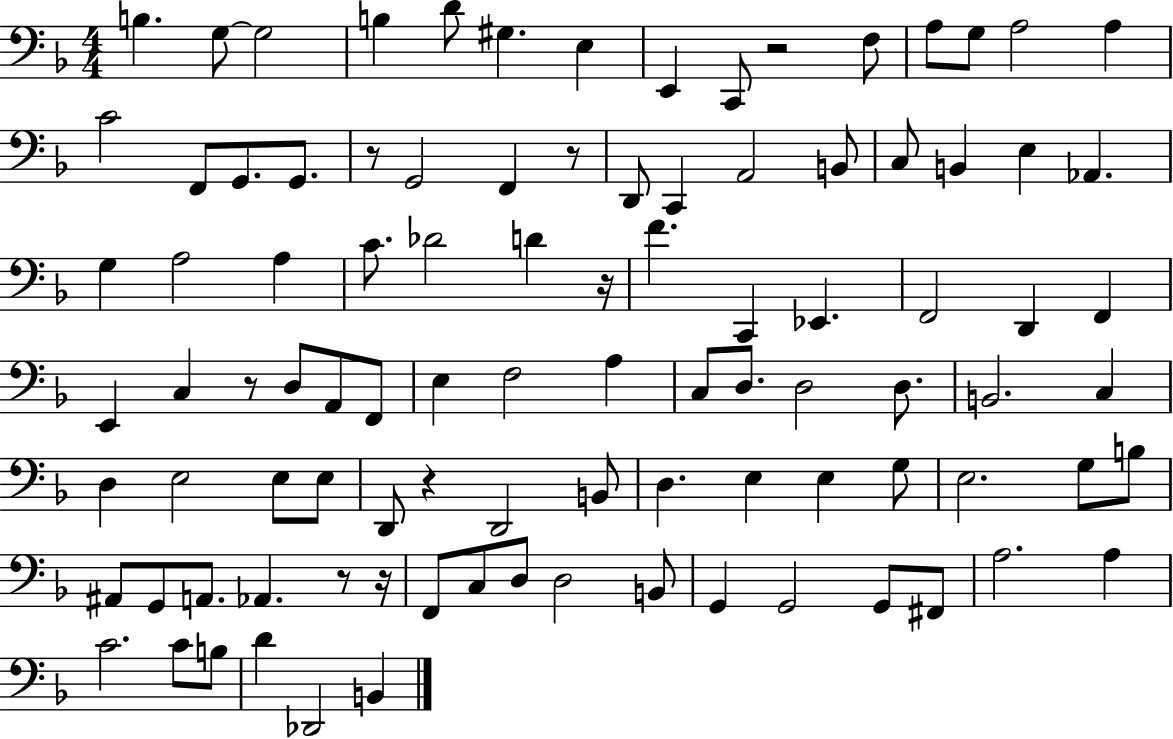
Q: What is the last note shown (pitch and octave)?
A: B2